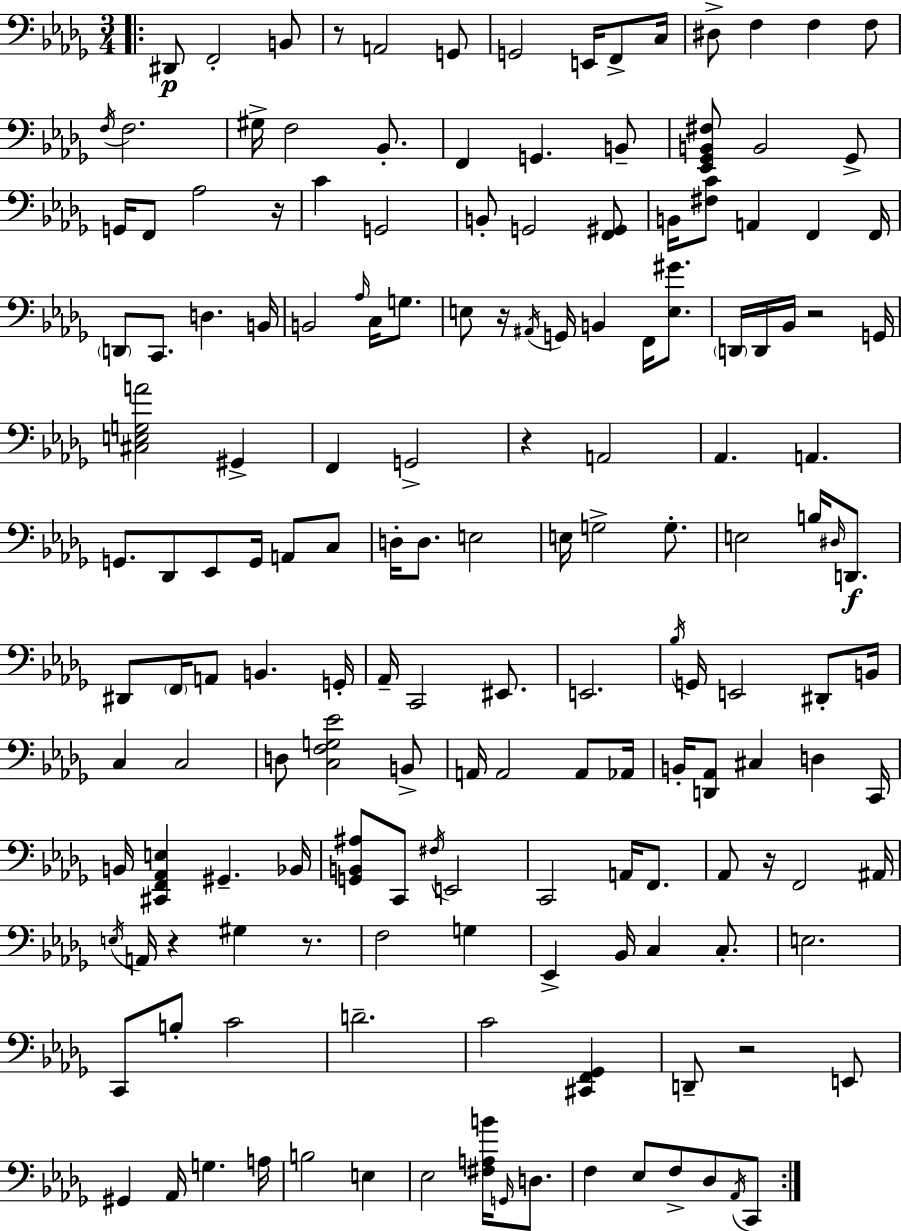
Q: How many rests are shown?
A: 9